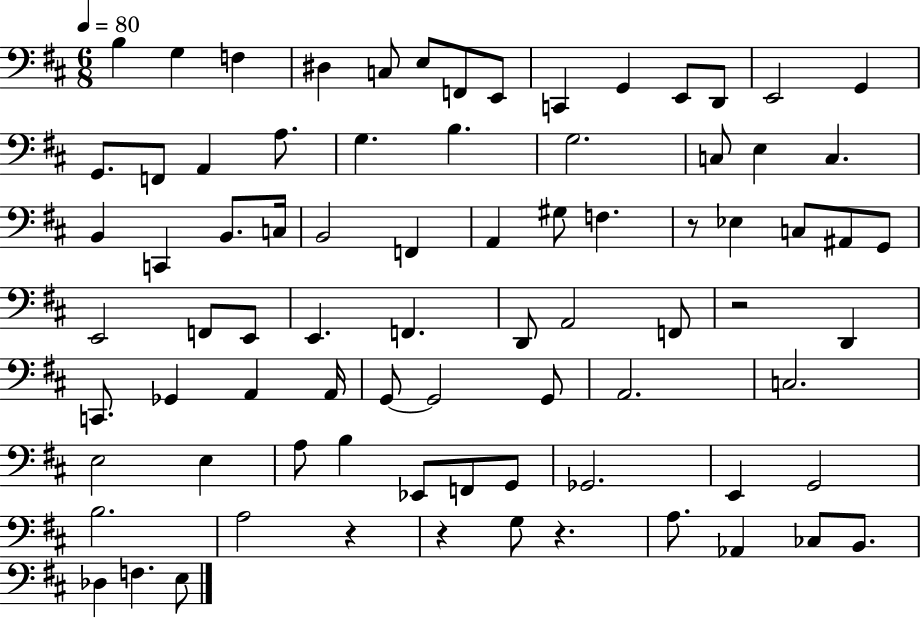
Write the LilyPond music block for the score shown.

{
  \clef bass
  \numericTimeSignature
  \time 6/8
  \key d \major
  \tempo 4 = 80
  b4 g4 f4 | dis4 c8 e8 f,8 e,8 | c,4 g,4 e,8 d,8 | e,2 g,4 | \break g,8. f,8 a,4 a8. | g4. b4. | g2. | c8 e4 c4. | \break b,4 c,4 b,8. c16 | b,2 f,4 | a,4 gis8 f4. | r8 ees4 c8 ais,8 g,8 | \break e,2 f,8 e,8 | e,4. f,4. | d,8 a,2 f,8 | r2 d,4 | \break c,8. ges,4 a,4 a,16 | g,8~ g,2 g,8 | a,2. | c2. | \break e2 e4 | a8 b4 ees,8 f,8 g,8 | ges,2. | e,4 g,2 | \break b2. | a2 r4 | r4 g8 r4. | a8. aes,4 ces8 b,8. | \break des4 f4. e8 | \bar "|."
}